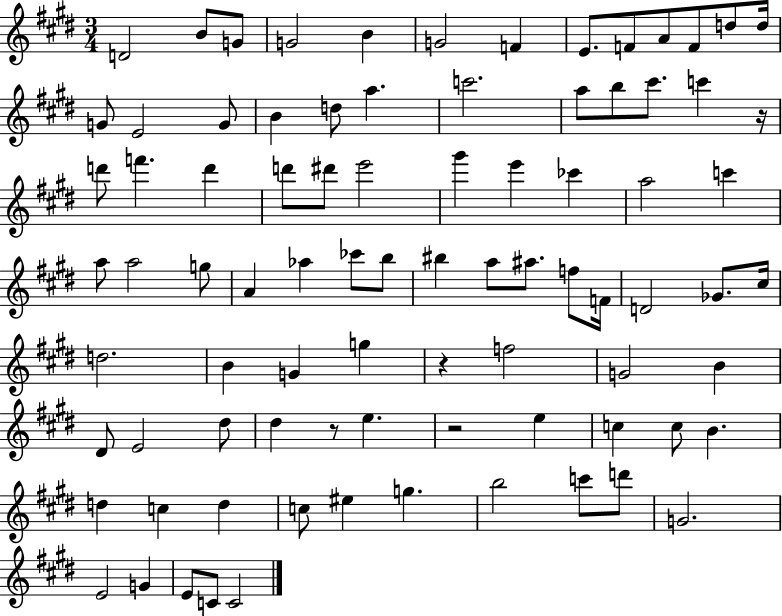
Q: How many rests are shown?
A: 4